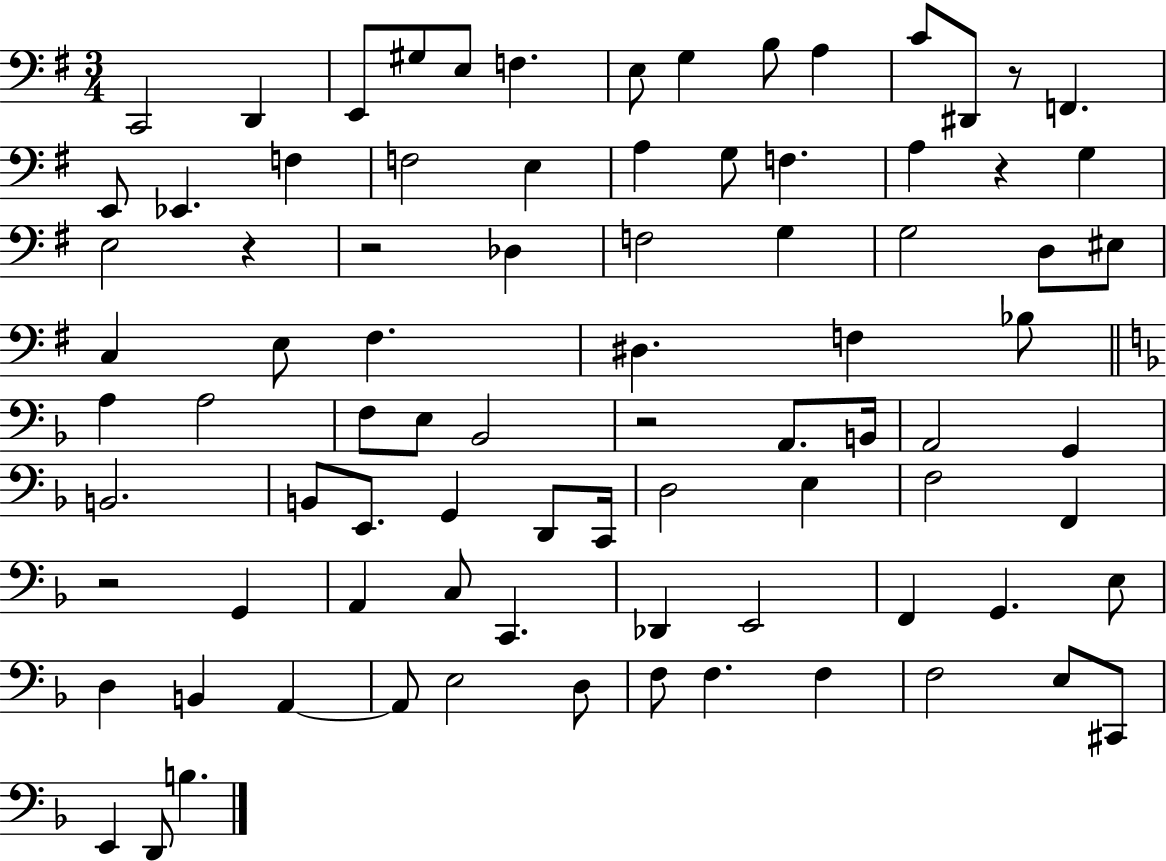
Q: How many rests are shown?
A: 6